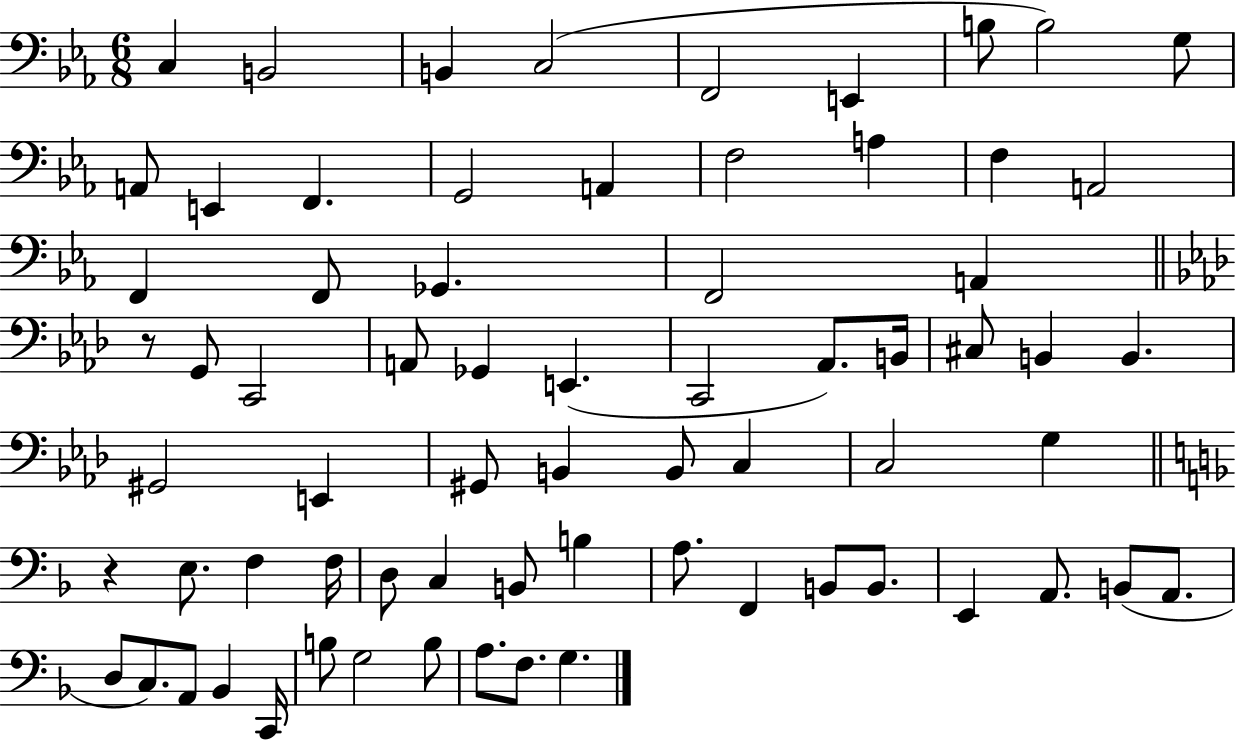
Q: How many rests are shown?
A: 2